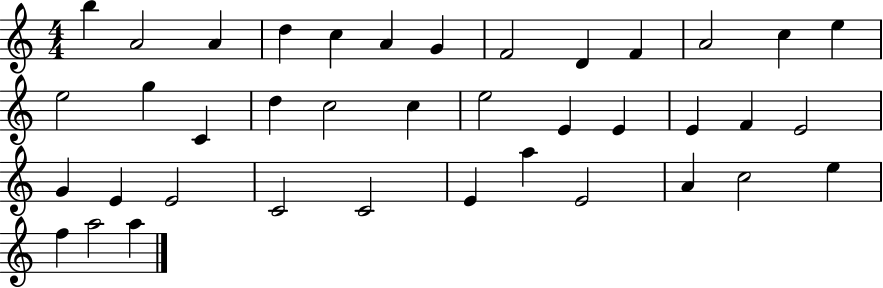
{
  \clef treble
  \numericTimeSignature
  \time 4/4
  \key c \major
  b''4 a'2 a'4 | d''4 c''4 a'4 g'4 | f'2 d'4 f'4 | a'2 c''4 e''4 | \break e''2 g''4 c'4 | d''4 c''2 c''4 | e''2 e'4 e'4 | e'4 f'4 e'2 | \break g'4 e'4 e'2 | c'2 c'2 | e'4 a''4 e'2 | a'4 c''2 e''4 | \break f''4 a''2 a''4 | \bar "|."
}